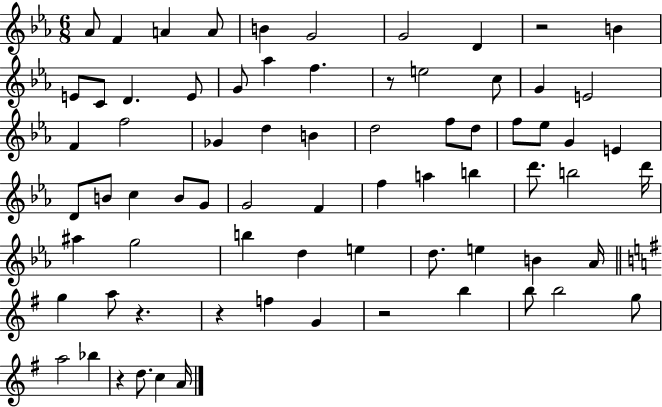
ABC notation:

X:1
T:
M:6/8
L:1/8
K:Eb
A F2 =A2 =A | =B2 G4 | G4 D2 | z4 =B2 |
=E C D3 =E | G a2 f3 | z =e4 c | G2 =E4 |
F2 f4 | _G2 d2 =B2 | d4 f d | f e G2 =E2 |
D =B c2 =B G | G4 F2 | f2 =a2 =b2 | d'3/2 =b4 d'/2 |
^a2 g4 | =b2 d2 =e2 | d3/2 =e2 =B2 A/2 ||
K:G
g2 a z3 | z2 =f2 G2 | z4 b2 | b b4 g |
a4 _b2 | z2 d3/2 c2 A/2 |]